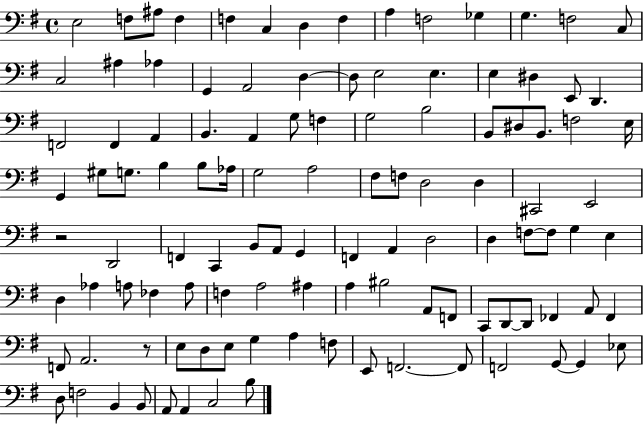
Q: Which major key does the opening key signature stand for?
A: G major